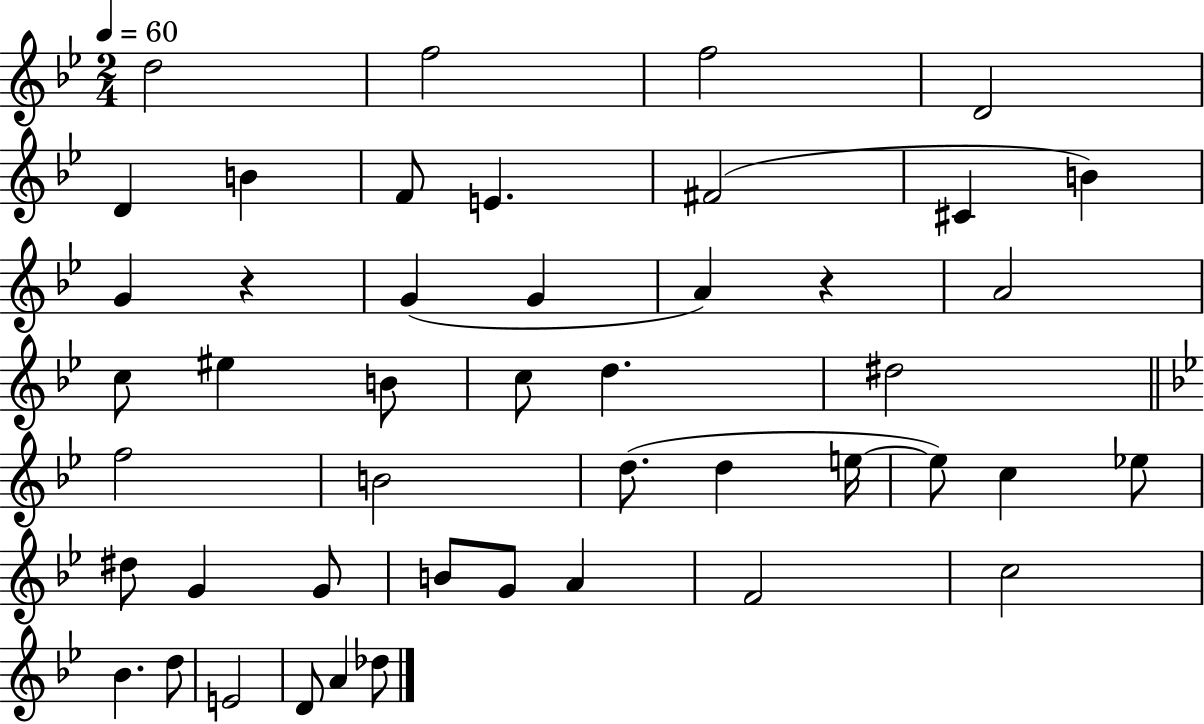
{
  \clef treble
  \numericTimeSignature
  \time 2/4
  \key bes \major
  \tempo 4 = 60
  d''2 | f''2 | f''2 | d'2 | \break d'4 b'4 | f'8 e'4. | fis'2( | cis'4 b'4) | \break g'4 r4 | g'4( g'4 | a'4) r4 | a'2 | \break c''8 eis''4 b'8 | c''8 d''4. | dis''2 | \bar "||" \break \key bes \major f''2 | b'2 | d''8.( d''4 e''16~ | e''8) c''4 ees''8 | \break dis''8 g'4 g'8 | b'8 g'8 a'4 | f'2 | c''2 | \break bes'4. d''8 | e'2 | d'8 a'4 des''8 | \bar "|."
}